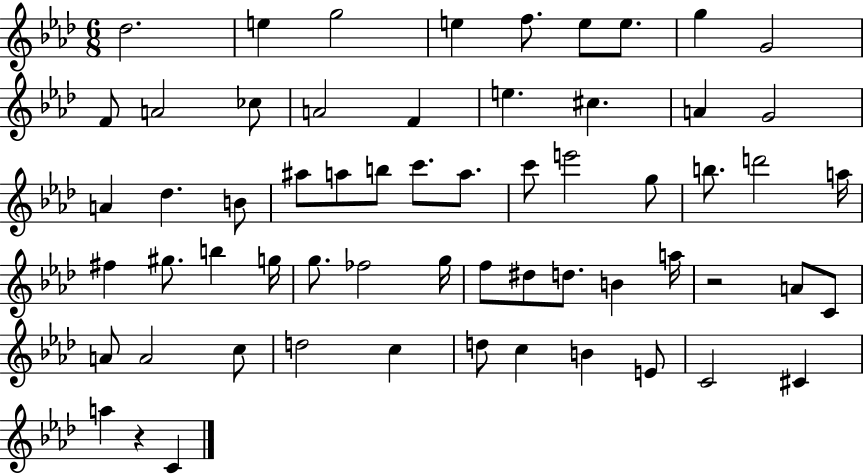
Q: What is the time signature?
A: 6/8